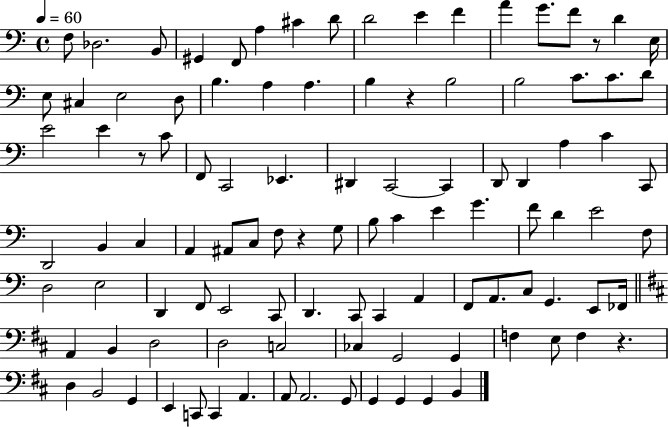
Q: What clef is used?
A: bass